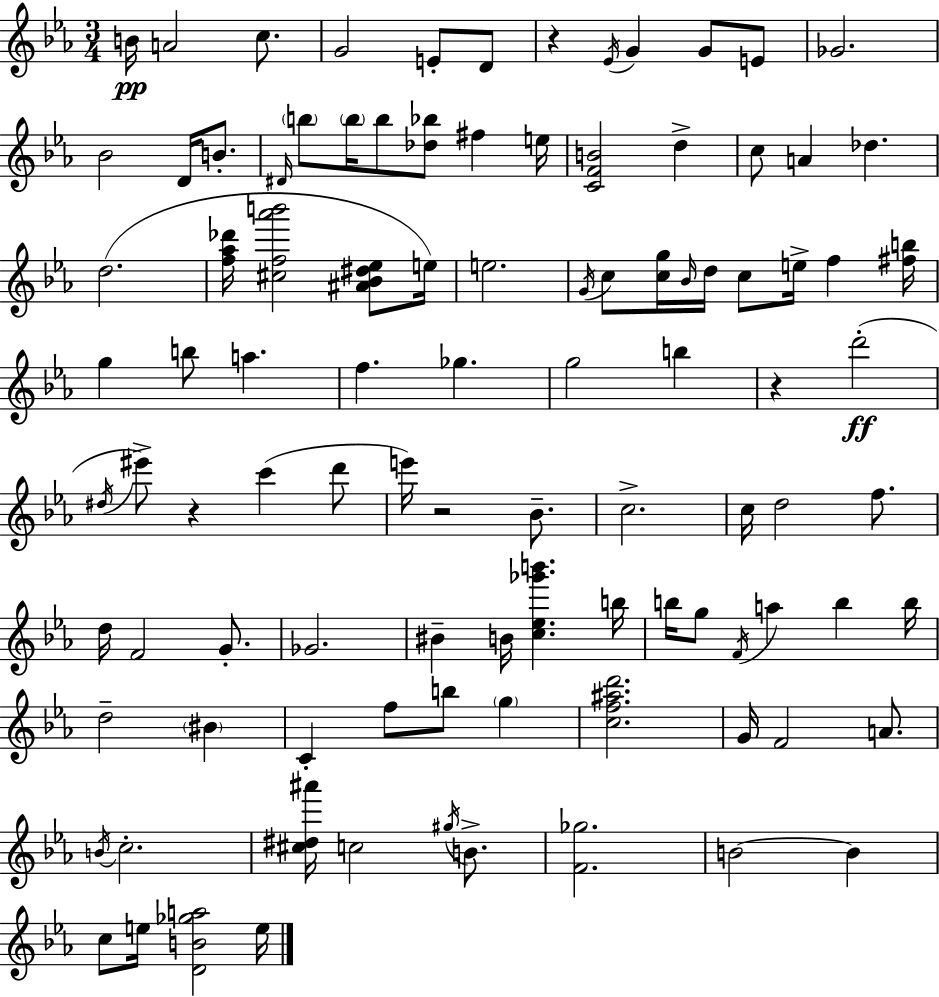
{
  \clef treble
  \numericTimeSignature
  \time 3/4
  \key ees \major
  b'16\pp a'2 c''8. | g'2 e'8-. d'8 | r4 \acciaccatura { ees'16 } g'4 g'8 e'8 | ges'2. | \break bes'2 d'16 b'8.-. | \grace { dis'16 } \parenthesize b''8 \parenthesize b''16 b''8 <des'' bes''>8 fis''4 e''16 | <c' f' b'>2 d''4-> | c''8 a'4 des''4. | \break d''2.( | <f'' aes'' des'''>16 <cis'' f'' aes''' b'''>2 <ais' bes' dis'' ees''>8 e''16) | e''2. | \acciaccatura { g'16 } c''8 <c'' g''>16 \grace { bes'16 } d''16 c''8 e''16-> f''4 <fis'' b''>16 | \break g''4 b''8 a''4. | f''4. ges''4. | g''2 b''4 | r4 d'''2-.(\ff | \break \acciaccatura { dis''16 } eis'''8->) r4 c'''4( d'''8 | e'''16) r2 bes'8.-- | c''2.-> | c''16 d''2 f''8. | \break d''16 f'2 g'8.-. | ges'2. | bis'4-- b'16 <c'' ees'' ges''' b'''>4. b''16 | b''16 g''8 \acciaccatura { f'16 } a''4 b''4 b''16 | \break d''2-- \parenthesize bis'4 | c'4-. f''8 b''8 \parenthesize g''4 | <c'' f'' ais'' d'''>2. | g'16 f'2 a'8. | \break \acciaccatura { b'16 } c''2.-. | <cis'' dis'' ais'''>16 c''2 \acciaccatura { gis''16 } b'8.-> | <f' ges''>2. | b'2~ b'4 | \break c''8 e''16 <d' b' ges'' a''>2 e''16 | \bar "|."
}